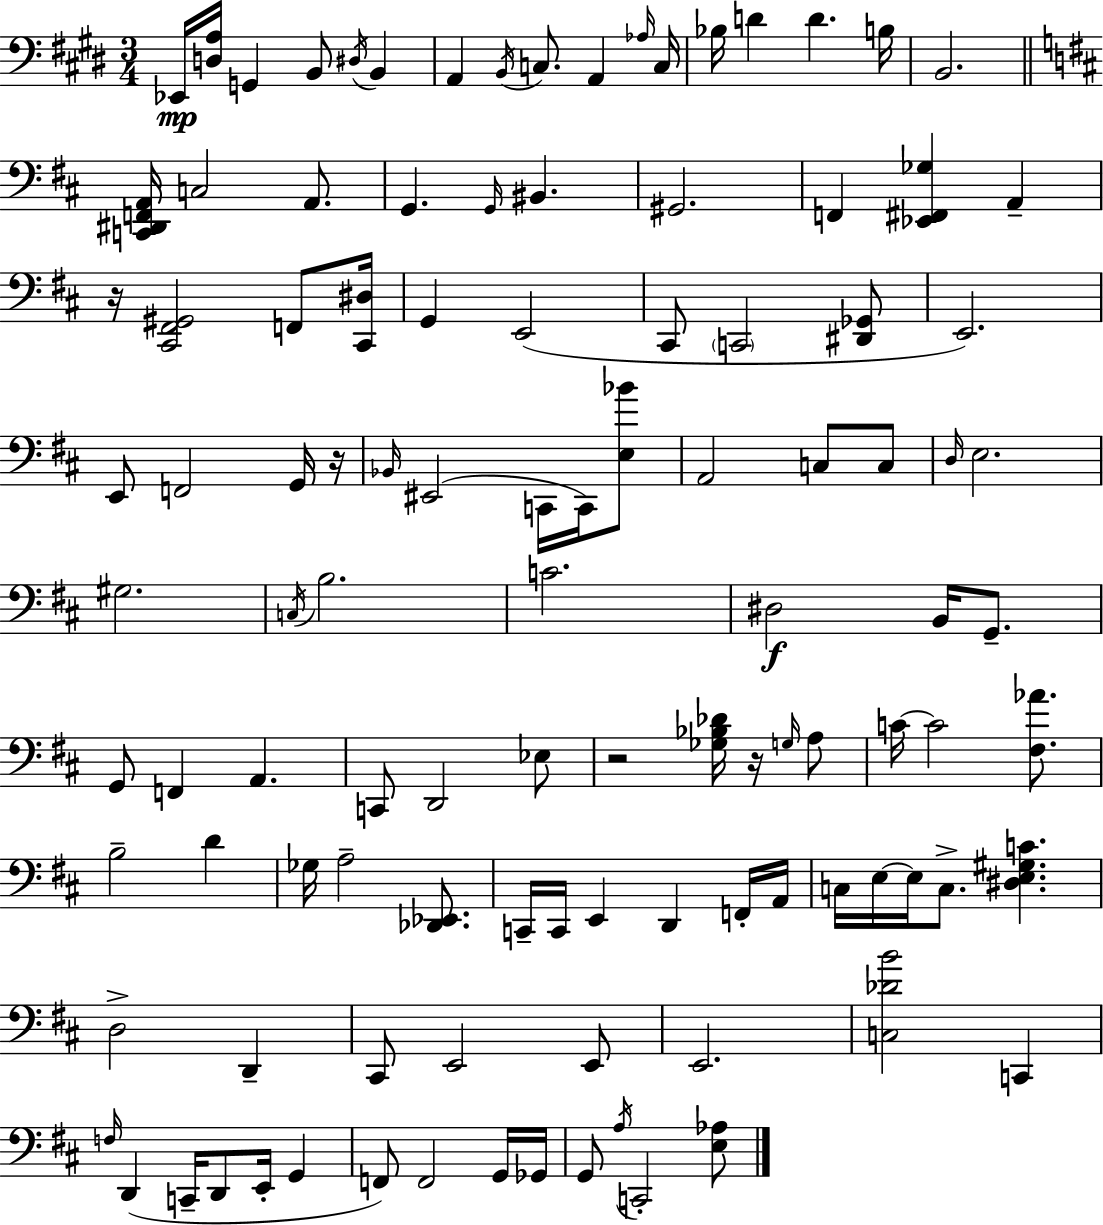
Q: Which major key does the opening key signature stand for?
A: E major